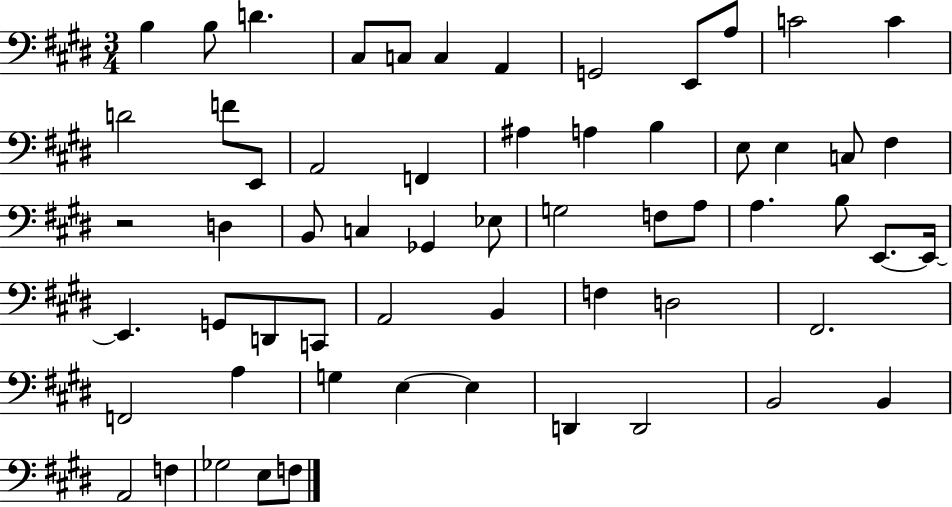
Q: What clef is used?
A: bass